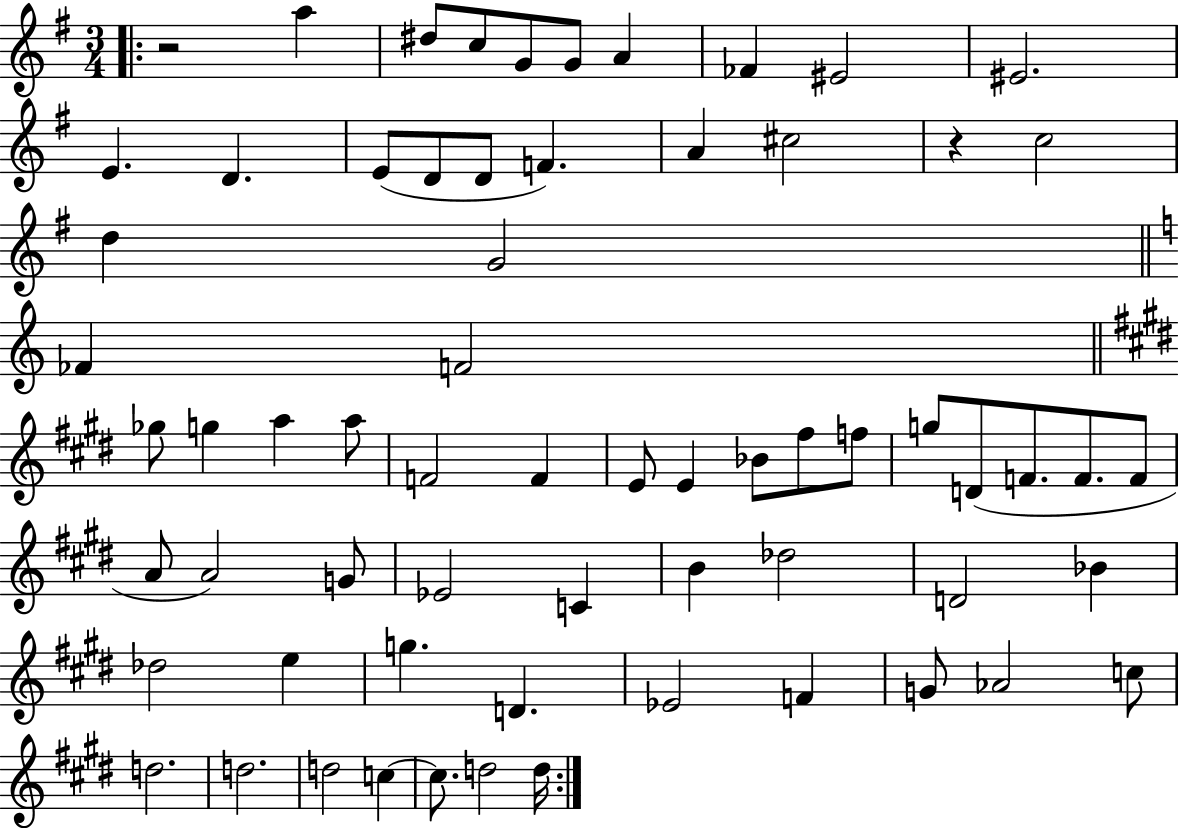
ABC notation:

X:1
T:
M:3/4
L:1/8
K:G
|: z4 a2 | ^d c G G A2 | _F2 ^E4 | ^E6 |
E3 D3 | (E D D =F3) | A2 ^c4 | z2 c4 |
d2 G4 ||
K:C
_F2 =F4 ||
K:E
_g =g2 a2 a | =F4 =F2 | E E2 _B f =f | =g (=D =F3/2 =F3/2 =F |
A A4) =G | _E4 =C2 | B2 _d4 | =D4 _B2 |
_d4 e2 | =g3 =D3 | _E4 =F2 | =G _A4 =c |
=d6 | =d6 | =d4 =c2- | =c3/2 =d4 =d/2 :|